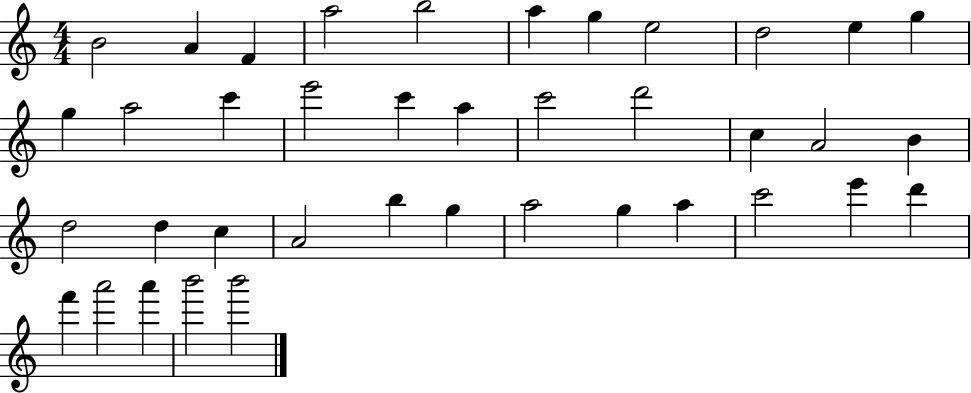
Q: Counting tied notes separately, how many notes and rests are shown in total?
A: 39